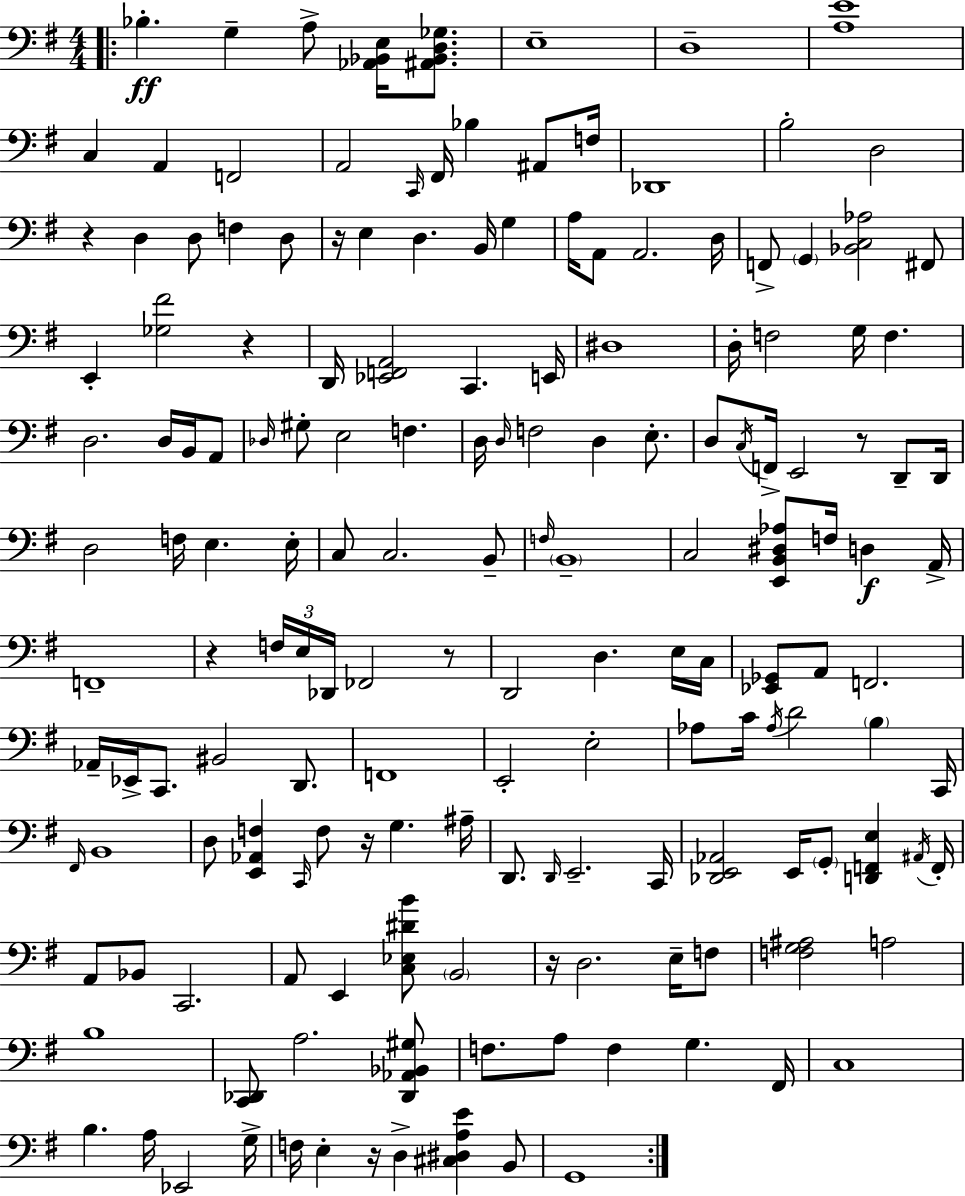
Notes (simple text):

Bb3/q. G3/q A3/e [Ab2,Bb2,E3]/s [A#2,Bb2,D3,Gb3]/e. E3/w D3/w [A3,E4]/w C3/q A2/q F2/h A2/h {C2/s} F#2/s Bb3/q A#2/e F3/s Db2/w B3/h D3/h R/q D3/q D3/e F3/q D3/e R/s E3/q D3/q. B2/s G3/q A3/s A2/e A2/h. D3/s F2/e G2/q [Bb2,C3,Ab3]/h F#2/e E2/q [Gb3,F#4]/h R/q D2/s [Eb2,F2,A2]/h C2/q. E2/s D#3/w D3/s F3/h G3/s F3/q. D3/h. D3/s B2/s A2/e {Db3/s} G#3/e E3/h F3/q. D3/s {D3/s} F3/h D3/q E3/e. D3/e {C3/s} F2/s E2/h R/e D2/e D2/s D3/h F3/s E3/q. E3/s C3/e C3/h. B2/e {F3/s} B2/w C3/h [E2,B2,D#3,Ab3]/e F3/s D3/q A2/s F2/w R/q 3(F3/s E3/s Db2/s) Fb2/h R/e D2/h D3/q. E3/s C3/s [Eb2,Gb2]/e A2/e F2/h. Ab2/s Eb2/s C2/e. B#2/h D2/e. F2/w E2/h E3/h Ab3/e C4/s {Ab3/s} D4/h B3/q C2/s {F#2/s} B2/w D3/e [E2,Ab2,F3]/q {C2/s} F3/e R/s G3/q. A#3/s D2/e. {D2/s} E2/h. C2/s [Db2,E2,Ab2]/h E2/s G2/e [D2,F2,E3]/q {A#2/s} F2/s A2/e Bb2/e C2/h. A2/e E2/q [C3,Eb3,D#4,B4]/e B2/h R/s D3/h. E3/s F3/e [F3,G3,A#3]/h A3/h B3/w [C2,Db2]/e A3/h. [Db2,Ab2,Bb2,G#3]/e F3/e. A3/e F3/q G3/q. F#2/s C3/w B3/q. A3/s Eb2/h G3/s F3/s E3/q R/s D3/q [C#3,D#3,A3,E4]/q B2/e G2/w